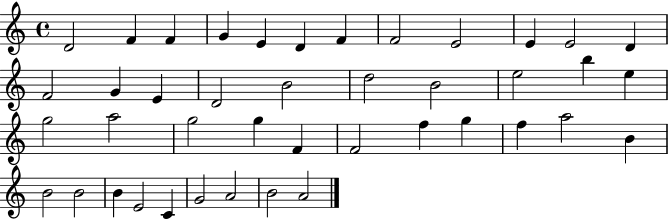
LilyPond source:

{
  \clef treble
  \time 4/4
  \defaultTimeSignature
  \key c \major
  d'2 f'4 f'4 | g'4 e'4 d'4 f'4 | f'2 e'2 | e'4 e'2 d'4 | \break f'2 g'4 e'4 | d'2 b'2 | d''2 b'2 | e''2 b''4 e''4 | \break g''2 a''2 | g''2 g''4 f'4 | f'2 f''4 g''4 | f''4 a''2 b'4 | \break b'2 b'2 | b'4 e'2 c'4 | g'2 a'2 | b'2 a'2 | \break \bar "|."
}